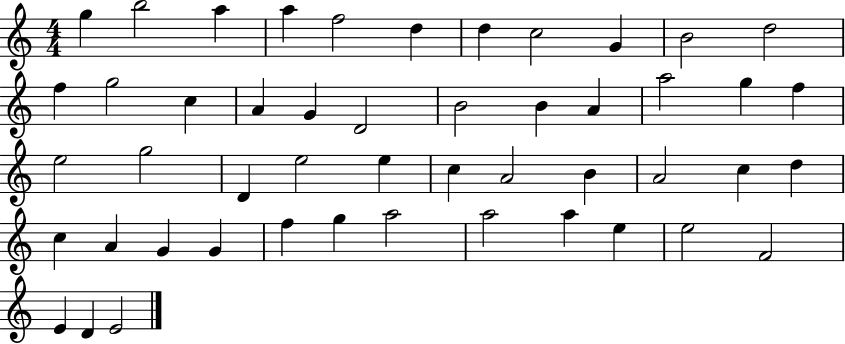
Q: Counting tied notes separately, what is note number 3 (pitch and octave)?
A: A5